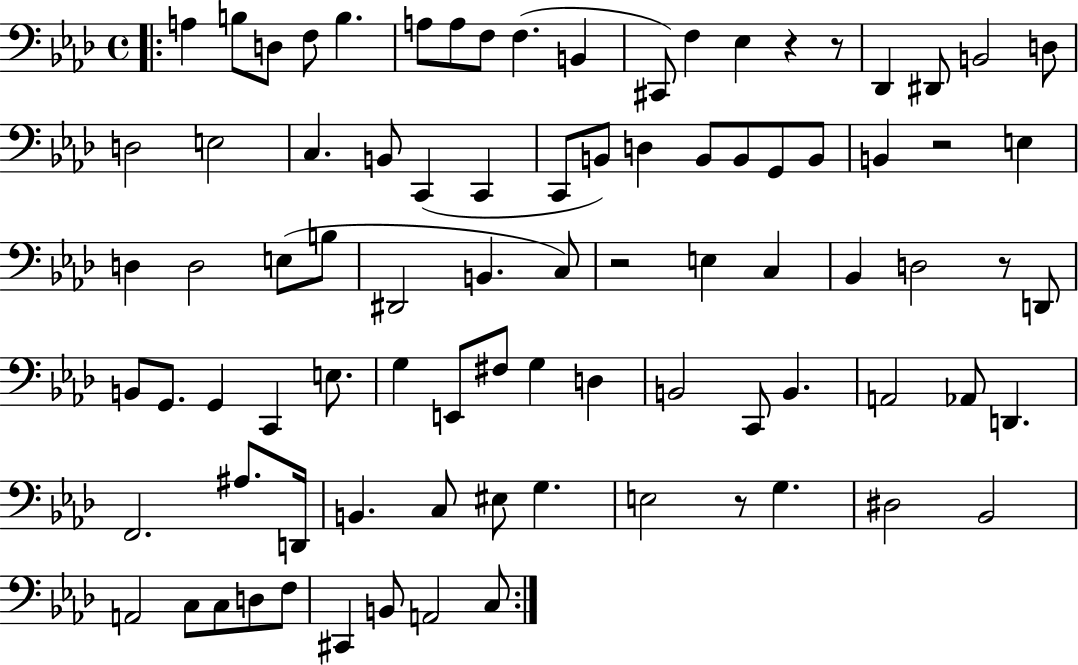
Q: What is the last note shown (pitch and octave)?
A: C3